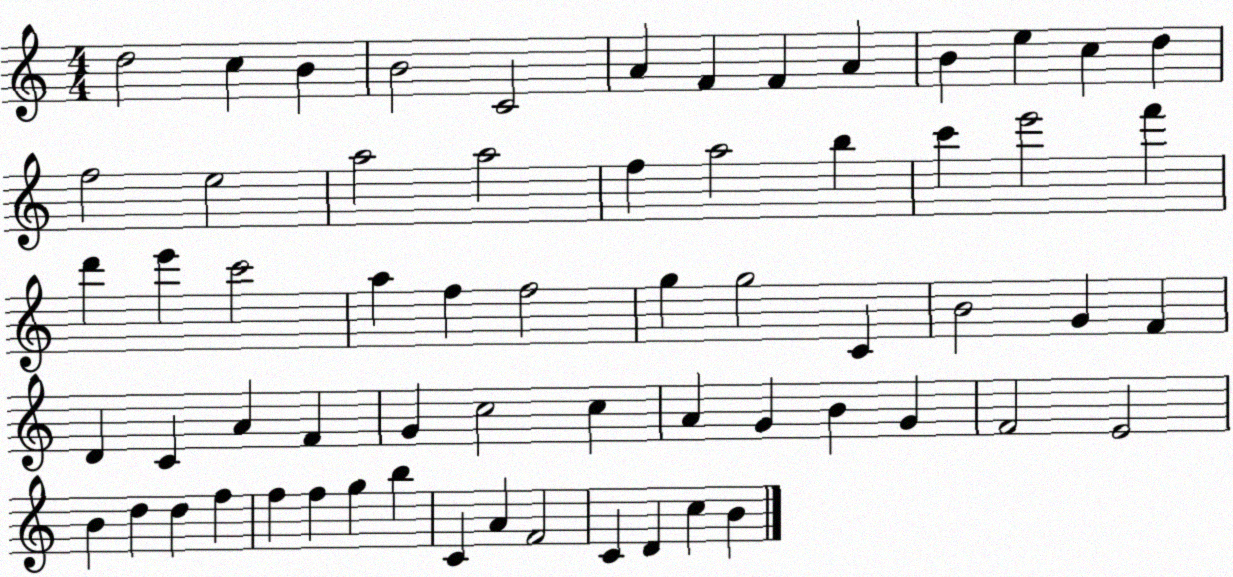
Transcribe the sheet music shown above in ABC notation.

X:1
T:
M:4/4
L:1/8
K:C
d4 c2 B2 | B4 C4 | A2 F2 F2 A2 | B2 e2 c2 d2 |
f4 e4 | a4 a4 | f2 a4 b2 | c'2 e'4 f'2 |
d'2 e'2 c'4 | a2 f2 f4 | g2 g4 C2 | B4 G2 F2 |
D2 C2 A2 F2 | G2 c4 c2 | A2 G2 B2 G2 | F4 E4 |
B2 d2 d2 f2 | f2 f2 g2 b2 | C2 A2 F4 | C2 D2 c2 B2 |]